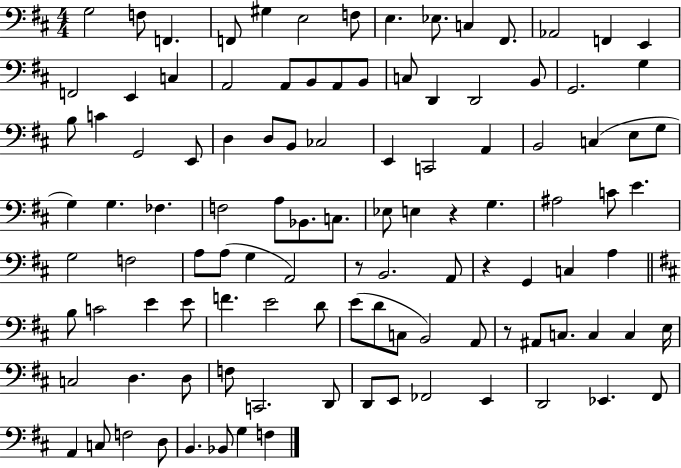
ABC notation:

X:1
T:
M:4/4
L:1/8
K:D clef=bass
G,4 =F, =F,,3 | =F,, ^G,2 E,4 =F, | E,3 _E,3/2 =C,2 F,,3/2 | _A,,4 =F,,2 E,,2 |
=F,,4 E,,2 =C,2 | A,,4 A,, B,, A,, B,, | =C, D,,2 D,,4 B,, | G,,6 G,2 |
B, =C2 G,,4 E,, | D,2 D, B,, _C,4 | E,,2 =C,,4 A,,2 | B,,4 (=C,2 E, G, |
G,2) G,3 _F,3 | =F,4 A, _B,,3/2 =C,3/2 | _E, =E,2 z2 G,3 | ^A,4 =C E3 |
G,4 =F,4 | A, (A, G,2 A,,4) | z B,,6 A,, | z2 G,,2 =C,2 A,2 ||
K:D clef=bass
B, =C4 E2 E | =F3 E4 D | (E D =C, B,,4) A,, | z ^A,, =C,3/2 =C,2 =C,2 E,/2 |
=C,4 D,3 D, | =F, =C,,6 D,, | D,, E,, _F,,4 E,,2 | D,,4 _E,,3 F,, |
A,,2 =C, =F,4 D, | B,,3 _B,, G,2 =F,2 |]